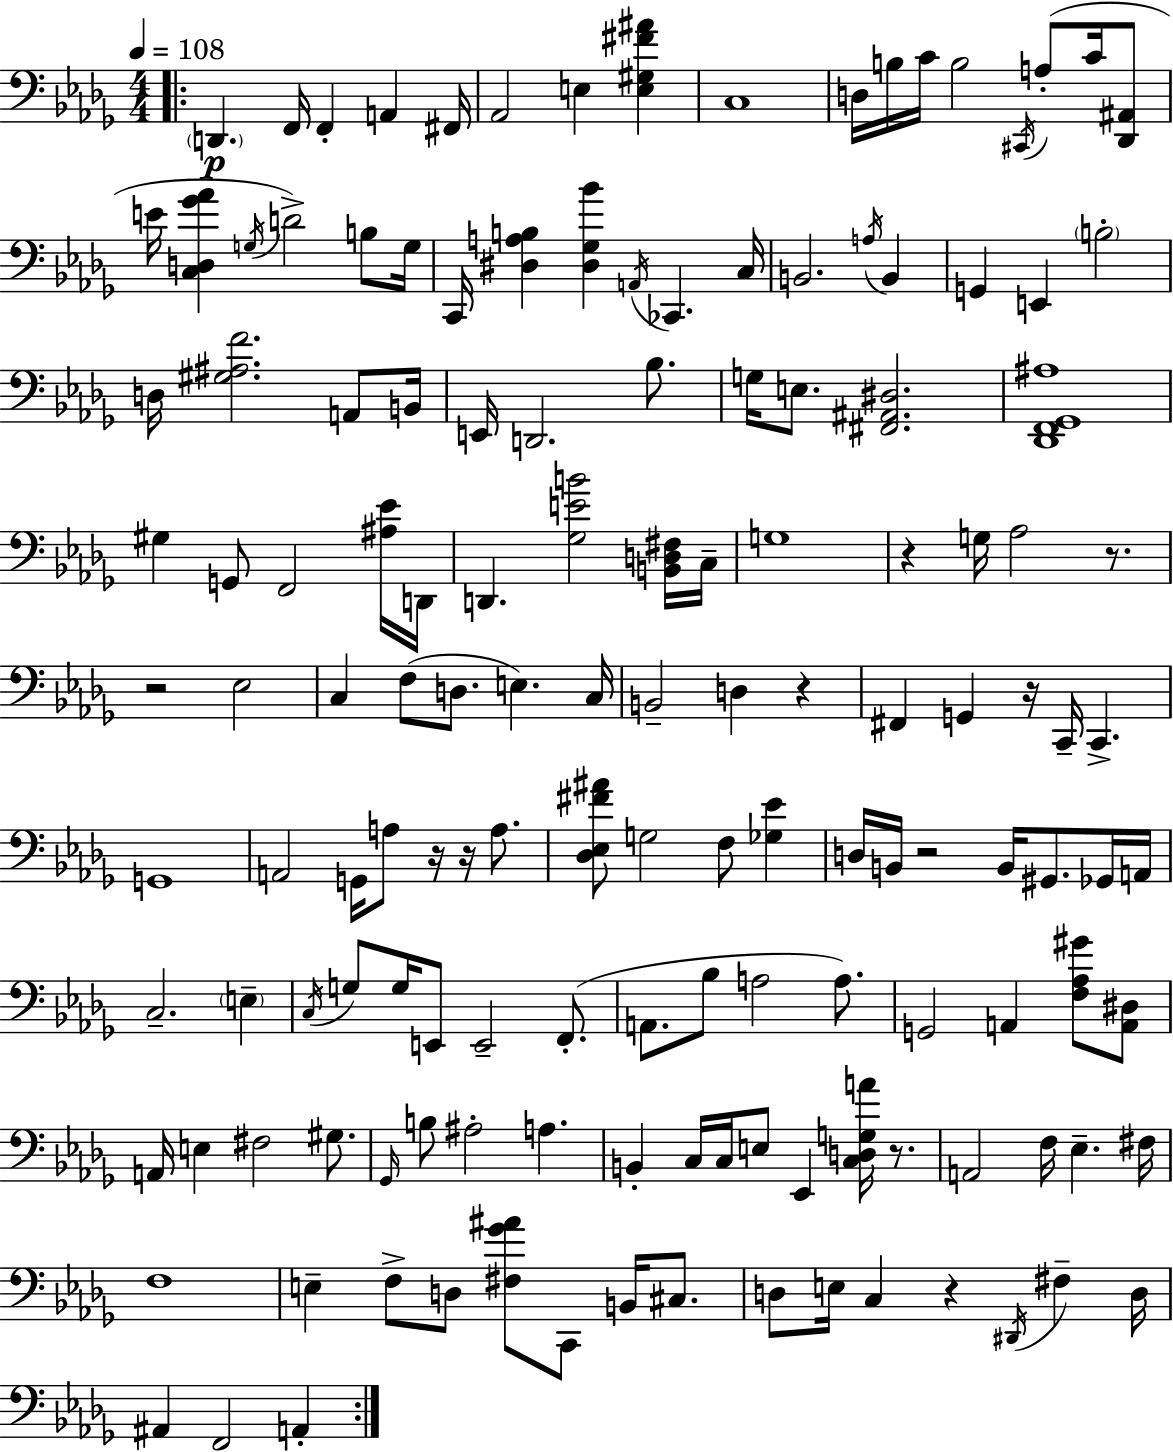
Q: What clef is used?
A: bass